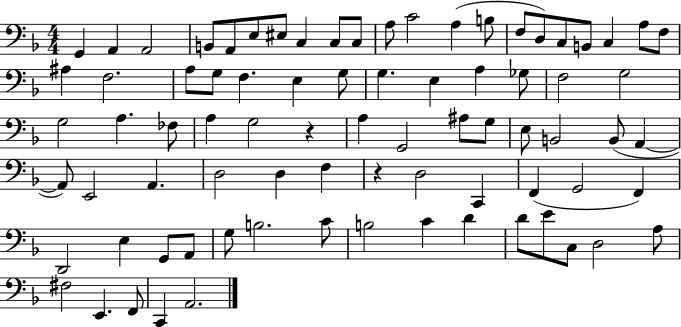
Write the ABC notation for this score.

X:1
T:
M:4/4
L:1/8
K:F clef=bass
G,,2 A,,2 A,,4 | =B,, A,, E, ^E, C,2 C, C, | A, C4 (A,2 =B, | F, D,) C, =B,, C,2 A, F, |
^A,2 F,6 | A, G, F,3 E,2 G, | G,3 E,2 A,2 _G, | F,4 G,4 |
G,4 A,3 _F, | A,2 G,4 z2 | A,2 G,,4 ^A, G, | E, =B,,4 (=B,, A,,2- |
A,,) E,,4 A,,3 | D,4 D,2 F,2 | z2 D,4 C,,2 | (F,,2 G,,4 F,,2) |
D,,4 E,2 G,, A,, | G, =B,6 C | =B,4 C2 D2 | D E C, D,4 A, |
^F,4 E,,3 =F,, | C,,2 A,,6 |]